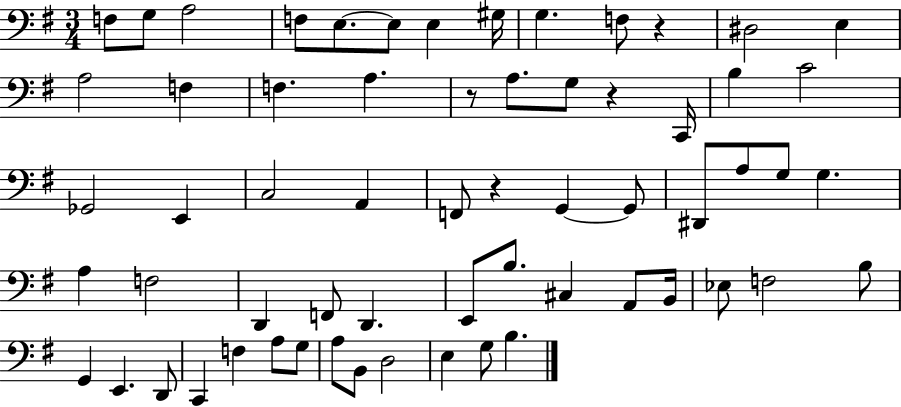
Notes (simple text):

F3/e G3/e A3/h F3/e E3/e. E3/e E3/q G#3/s G3/q. F3/e R/q D#3/h E3/q A3/h F3/q F3/q. A3/q. R/e A3/e. G3/e R/q C2/s B3/q C4/h Gb2/h E2/q C3/h A2/q F2/e R/q G2/q G2/e D#2/e A3/e G3/e G3/q. A3/q F3/h D2/q F2/e D2/q. E2/e B3/e. C#3/q A2/e B2/s Eb3/e F3/h B3/e G2/q E2/q. D2/e C2/q F3/q A3/e G3/e A3/e B2/e D3/h E3/q G3/e B3/q.